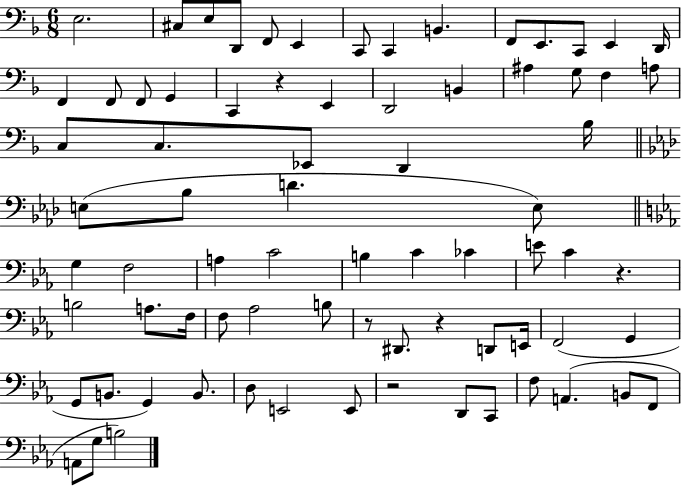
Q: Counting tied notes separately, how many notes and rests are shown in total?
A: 76